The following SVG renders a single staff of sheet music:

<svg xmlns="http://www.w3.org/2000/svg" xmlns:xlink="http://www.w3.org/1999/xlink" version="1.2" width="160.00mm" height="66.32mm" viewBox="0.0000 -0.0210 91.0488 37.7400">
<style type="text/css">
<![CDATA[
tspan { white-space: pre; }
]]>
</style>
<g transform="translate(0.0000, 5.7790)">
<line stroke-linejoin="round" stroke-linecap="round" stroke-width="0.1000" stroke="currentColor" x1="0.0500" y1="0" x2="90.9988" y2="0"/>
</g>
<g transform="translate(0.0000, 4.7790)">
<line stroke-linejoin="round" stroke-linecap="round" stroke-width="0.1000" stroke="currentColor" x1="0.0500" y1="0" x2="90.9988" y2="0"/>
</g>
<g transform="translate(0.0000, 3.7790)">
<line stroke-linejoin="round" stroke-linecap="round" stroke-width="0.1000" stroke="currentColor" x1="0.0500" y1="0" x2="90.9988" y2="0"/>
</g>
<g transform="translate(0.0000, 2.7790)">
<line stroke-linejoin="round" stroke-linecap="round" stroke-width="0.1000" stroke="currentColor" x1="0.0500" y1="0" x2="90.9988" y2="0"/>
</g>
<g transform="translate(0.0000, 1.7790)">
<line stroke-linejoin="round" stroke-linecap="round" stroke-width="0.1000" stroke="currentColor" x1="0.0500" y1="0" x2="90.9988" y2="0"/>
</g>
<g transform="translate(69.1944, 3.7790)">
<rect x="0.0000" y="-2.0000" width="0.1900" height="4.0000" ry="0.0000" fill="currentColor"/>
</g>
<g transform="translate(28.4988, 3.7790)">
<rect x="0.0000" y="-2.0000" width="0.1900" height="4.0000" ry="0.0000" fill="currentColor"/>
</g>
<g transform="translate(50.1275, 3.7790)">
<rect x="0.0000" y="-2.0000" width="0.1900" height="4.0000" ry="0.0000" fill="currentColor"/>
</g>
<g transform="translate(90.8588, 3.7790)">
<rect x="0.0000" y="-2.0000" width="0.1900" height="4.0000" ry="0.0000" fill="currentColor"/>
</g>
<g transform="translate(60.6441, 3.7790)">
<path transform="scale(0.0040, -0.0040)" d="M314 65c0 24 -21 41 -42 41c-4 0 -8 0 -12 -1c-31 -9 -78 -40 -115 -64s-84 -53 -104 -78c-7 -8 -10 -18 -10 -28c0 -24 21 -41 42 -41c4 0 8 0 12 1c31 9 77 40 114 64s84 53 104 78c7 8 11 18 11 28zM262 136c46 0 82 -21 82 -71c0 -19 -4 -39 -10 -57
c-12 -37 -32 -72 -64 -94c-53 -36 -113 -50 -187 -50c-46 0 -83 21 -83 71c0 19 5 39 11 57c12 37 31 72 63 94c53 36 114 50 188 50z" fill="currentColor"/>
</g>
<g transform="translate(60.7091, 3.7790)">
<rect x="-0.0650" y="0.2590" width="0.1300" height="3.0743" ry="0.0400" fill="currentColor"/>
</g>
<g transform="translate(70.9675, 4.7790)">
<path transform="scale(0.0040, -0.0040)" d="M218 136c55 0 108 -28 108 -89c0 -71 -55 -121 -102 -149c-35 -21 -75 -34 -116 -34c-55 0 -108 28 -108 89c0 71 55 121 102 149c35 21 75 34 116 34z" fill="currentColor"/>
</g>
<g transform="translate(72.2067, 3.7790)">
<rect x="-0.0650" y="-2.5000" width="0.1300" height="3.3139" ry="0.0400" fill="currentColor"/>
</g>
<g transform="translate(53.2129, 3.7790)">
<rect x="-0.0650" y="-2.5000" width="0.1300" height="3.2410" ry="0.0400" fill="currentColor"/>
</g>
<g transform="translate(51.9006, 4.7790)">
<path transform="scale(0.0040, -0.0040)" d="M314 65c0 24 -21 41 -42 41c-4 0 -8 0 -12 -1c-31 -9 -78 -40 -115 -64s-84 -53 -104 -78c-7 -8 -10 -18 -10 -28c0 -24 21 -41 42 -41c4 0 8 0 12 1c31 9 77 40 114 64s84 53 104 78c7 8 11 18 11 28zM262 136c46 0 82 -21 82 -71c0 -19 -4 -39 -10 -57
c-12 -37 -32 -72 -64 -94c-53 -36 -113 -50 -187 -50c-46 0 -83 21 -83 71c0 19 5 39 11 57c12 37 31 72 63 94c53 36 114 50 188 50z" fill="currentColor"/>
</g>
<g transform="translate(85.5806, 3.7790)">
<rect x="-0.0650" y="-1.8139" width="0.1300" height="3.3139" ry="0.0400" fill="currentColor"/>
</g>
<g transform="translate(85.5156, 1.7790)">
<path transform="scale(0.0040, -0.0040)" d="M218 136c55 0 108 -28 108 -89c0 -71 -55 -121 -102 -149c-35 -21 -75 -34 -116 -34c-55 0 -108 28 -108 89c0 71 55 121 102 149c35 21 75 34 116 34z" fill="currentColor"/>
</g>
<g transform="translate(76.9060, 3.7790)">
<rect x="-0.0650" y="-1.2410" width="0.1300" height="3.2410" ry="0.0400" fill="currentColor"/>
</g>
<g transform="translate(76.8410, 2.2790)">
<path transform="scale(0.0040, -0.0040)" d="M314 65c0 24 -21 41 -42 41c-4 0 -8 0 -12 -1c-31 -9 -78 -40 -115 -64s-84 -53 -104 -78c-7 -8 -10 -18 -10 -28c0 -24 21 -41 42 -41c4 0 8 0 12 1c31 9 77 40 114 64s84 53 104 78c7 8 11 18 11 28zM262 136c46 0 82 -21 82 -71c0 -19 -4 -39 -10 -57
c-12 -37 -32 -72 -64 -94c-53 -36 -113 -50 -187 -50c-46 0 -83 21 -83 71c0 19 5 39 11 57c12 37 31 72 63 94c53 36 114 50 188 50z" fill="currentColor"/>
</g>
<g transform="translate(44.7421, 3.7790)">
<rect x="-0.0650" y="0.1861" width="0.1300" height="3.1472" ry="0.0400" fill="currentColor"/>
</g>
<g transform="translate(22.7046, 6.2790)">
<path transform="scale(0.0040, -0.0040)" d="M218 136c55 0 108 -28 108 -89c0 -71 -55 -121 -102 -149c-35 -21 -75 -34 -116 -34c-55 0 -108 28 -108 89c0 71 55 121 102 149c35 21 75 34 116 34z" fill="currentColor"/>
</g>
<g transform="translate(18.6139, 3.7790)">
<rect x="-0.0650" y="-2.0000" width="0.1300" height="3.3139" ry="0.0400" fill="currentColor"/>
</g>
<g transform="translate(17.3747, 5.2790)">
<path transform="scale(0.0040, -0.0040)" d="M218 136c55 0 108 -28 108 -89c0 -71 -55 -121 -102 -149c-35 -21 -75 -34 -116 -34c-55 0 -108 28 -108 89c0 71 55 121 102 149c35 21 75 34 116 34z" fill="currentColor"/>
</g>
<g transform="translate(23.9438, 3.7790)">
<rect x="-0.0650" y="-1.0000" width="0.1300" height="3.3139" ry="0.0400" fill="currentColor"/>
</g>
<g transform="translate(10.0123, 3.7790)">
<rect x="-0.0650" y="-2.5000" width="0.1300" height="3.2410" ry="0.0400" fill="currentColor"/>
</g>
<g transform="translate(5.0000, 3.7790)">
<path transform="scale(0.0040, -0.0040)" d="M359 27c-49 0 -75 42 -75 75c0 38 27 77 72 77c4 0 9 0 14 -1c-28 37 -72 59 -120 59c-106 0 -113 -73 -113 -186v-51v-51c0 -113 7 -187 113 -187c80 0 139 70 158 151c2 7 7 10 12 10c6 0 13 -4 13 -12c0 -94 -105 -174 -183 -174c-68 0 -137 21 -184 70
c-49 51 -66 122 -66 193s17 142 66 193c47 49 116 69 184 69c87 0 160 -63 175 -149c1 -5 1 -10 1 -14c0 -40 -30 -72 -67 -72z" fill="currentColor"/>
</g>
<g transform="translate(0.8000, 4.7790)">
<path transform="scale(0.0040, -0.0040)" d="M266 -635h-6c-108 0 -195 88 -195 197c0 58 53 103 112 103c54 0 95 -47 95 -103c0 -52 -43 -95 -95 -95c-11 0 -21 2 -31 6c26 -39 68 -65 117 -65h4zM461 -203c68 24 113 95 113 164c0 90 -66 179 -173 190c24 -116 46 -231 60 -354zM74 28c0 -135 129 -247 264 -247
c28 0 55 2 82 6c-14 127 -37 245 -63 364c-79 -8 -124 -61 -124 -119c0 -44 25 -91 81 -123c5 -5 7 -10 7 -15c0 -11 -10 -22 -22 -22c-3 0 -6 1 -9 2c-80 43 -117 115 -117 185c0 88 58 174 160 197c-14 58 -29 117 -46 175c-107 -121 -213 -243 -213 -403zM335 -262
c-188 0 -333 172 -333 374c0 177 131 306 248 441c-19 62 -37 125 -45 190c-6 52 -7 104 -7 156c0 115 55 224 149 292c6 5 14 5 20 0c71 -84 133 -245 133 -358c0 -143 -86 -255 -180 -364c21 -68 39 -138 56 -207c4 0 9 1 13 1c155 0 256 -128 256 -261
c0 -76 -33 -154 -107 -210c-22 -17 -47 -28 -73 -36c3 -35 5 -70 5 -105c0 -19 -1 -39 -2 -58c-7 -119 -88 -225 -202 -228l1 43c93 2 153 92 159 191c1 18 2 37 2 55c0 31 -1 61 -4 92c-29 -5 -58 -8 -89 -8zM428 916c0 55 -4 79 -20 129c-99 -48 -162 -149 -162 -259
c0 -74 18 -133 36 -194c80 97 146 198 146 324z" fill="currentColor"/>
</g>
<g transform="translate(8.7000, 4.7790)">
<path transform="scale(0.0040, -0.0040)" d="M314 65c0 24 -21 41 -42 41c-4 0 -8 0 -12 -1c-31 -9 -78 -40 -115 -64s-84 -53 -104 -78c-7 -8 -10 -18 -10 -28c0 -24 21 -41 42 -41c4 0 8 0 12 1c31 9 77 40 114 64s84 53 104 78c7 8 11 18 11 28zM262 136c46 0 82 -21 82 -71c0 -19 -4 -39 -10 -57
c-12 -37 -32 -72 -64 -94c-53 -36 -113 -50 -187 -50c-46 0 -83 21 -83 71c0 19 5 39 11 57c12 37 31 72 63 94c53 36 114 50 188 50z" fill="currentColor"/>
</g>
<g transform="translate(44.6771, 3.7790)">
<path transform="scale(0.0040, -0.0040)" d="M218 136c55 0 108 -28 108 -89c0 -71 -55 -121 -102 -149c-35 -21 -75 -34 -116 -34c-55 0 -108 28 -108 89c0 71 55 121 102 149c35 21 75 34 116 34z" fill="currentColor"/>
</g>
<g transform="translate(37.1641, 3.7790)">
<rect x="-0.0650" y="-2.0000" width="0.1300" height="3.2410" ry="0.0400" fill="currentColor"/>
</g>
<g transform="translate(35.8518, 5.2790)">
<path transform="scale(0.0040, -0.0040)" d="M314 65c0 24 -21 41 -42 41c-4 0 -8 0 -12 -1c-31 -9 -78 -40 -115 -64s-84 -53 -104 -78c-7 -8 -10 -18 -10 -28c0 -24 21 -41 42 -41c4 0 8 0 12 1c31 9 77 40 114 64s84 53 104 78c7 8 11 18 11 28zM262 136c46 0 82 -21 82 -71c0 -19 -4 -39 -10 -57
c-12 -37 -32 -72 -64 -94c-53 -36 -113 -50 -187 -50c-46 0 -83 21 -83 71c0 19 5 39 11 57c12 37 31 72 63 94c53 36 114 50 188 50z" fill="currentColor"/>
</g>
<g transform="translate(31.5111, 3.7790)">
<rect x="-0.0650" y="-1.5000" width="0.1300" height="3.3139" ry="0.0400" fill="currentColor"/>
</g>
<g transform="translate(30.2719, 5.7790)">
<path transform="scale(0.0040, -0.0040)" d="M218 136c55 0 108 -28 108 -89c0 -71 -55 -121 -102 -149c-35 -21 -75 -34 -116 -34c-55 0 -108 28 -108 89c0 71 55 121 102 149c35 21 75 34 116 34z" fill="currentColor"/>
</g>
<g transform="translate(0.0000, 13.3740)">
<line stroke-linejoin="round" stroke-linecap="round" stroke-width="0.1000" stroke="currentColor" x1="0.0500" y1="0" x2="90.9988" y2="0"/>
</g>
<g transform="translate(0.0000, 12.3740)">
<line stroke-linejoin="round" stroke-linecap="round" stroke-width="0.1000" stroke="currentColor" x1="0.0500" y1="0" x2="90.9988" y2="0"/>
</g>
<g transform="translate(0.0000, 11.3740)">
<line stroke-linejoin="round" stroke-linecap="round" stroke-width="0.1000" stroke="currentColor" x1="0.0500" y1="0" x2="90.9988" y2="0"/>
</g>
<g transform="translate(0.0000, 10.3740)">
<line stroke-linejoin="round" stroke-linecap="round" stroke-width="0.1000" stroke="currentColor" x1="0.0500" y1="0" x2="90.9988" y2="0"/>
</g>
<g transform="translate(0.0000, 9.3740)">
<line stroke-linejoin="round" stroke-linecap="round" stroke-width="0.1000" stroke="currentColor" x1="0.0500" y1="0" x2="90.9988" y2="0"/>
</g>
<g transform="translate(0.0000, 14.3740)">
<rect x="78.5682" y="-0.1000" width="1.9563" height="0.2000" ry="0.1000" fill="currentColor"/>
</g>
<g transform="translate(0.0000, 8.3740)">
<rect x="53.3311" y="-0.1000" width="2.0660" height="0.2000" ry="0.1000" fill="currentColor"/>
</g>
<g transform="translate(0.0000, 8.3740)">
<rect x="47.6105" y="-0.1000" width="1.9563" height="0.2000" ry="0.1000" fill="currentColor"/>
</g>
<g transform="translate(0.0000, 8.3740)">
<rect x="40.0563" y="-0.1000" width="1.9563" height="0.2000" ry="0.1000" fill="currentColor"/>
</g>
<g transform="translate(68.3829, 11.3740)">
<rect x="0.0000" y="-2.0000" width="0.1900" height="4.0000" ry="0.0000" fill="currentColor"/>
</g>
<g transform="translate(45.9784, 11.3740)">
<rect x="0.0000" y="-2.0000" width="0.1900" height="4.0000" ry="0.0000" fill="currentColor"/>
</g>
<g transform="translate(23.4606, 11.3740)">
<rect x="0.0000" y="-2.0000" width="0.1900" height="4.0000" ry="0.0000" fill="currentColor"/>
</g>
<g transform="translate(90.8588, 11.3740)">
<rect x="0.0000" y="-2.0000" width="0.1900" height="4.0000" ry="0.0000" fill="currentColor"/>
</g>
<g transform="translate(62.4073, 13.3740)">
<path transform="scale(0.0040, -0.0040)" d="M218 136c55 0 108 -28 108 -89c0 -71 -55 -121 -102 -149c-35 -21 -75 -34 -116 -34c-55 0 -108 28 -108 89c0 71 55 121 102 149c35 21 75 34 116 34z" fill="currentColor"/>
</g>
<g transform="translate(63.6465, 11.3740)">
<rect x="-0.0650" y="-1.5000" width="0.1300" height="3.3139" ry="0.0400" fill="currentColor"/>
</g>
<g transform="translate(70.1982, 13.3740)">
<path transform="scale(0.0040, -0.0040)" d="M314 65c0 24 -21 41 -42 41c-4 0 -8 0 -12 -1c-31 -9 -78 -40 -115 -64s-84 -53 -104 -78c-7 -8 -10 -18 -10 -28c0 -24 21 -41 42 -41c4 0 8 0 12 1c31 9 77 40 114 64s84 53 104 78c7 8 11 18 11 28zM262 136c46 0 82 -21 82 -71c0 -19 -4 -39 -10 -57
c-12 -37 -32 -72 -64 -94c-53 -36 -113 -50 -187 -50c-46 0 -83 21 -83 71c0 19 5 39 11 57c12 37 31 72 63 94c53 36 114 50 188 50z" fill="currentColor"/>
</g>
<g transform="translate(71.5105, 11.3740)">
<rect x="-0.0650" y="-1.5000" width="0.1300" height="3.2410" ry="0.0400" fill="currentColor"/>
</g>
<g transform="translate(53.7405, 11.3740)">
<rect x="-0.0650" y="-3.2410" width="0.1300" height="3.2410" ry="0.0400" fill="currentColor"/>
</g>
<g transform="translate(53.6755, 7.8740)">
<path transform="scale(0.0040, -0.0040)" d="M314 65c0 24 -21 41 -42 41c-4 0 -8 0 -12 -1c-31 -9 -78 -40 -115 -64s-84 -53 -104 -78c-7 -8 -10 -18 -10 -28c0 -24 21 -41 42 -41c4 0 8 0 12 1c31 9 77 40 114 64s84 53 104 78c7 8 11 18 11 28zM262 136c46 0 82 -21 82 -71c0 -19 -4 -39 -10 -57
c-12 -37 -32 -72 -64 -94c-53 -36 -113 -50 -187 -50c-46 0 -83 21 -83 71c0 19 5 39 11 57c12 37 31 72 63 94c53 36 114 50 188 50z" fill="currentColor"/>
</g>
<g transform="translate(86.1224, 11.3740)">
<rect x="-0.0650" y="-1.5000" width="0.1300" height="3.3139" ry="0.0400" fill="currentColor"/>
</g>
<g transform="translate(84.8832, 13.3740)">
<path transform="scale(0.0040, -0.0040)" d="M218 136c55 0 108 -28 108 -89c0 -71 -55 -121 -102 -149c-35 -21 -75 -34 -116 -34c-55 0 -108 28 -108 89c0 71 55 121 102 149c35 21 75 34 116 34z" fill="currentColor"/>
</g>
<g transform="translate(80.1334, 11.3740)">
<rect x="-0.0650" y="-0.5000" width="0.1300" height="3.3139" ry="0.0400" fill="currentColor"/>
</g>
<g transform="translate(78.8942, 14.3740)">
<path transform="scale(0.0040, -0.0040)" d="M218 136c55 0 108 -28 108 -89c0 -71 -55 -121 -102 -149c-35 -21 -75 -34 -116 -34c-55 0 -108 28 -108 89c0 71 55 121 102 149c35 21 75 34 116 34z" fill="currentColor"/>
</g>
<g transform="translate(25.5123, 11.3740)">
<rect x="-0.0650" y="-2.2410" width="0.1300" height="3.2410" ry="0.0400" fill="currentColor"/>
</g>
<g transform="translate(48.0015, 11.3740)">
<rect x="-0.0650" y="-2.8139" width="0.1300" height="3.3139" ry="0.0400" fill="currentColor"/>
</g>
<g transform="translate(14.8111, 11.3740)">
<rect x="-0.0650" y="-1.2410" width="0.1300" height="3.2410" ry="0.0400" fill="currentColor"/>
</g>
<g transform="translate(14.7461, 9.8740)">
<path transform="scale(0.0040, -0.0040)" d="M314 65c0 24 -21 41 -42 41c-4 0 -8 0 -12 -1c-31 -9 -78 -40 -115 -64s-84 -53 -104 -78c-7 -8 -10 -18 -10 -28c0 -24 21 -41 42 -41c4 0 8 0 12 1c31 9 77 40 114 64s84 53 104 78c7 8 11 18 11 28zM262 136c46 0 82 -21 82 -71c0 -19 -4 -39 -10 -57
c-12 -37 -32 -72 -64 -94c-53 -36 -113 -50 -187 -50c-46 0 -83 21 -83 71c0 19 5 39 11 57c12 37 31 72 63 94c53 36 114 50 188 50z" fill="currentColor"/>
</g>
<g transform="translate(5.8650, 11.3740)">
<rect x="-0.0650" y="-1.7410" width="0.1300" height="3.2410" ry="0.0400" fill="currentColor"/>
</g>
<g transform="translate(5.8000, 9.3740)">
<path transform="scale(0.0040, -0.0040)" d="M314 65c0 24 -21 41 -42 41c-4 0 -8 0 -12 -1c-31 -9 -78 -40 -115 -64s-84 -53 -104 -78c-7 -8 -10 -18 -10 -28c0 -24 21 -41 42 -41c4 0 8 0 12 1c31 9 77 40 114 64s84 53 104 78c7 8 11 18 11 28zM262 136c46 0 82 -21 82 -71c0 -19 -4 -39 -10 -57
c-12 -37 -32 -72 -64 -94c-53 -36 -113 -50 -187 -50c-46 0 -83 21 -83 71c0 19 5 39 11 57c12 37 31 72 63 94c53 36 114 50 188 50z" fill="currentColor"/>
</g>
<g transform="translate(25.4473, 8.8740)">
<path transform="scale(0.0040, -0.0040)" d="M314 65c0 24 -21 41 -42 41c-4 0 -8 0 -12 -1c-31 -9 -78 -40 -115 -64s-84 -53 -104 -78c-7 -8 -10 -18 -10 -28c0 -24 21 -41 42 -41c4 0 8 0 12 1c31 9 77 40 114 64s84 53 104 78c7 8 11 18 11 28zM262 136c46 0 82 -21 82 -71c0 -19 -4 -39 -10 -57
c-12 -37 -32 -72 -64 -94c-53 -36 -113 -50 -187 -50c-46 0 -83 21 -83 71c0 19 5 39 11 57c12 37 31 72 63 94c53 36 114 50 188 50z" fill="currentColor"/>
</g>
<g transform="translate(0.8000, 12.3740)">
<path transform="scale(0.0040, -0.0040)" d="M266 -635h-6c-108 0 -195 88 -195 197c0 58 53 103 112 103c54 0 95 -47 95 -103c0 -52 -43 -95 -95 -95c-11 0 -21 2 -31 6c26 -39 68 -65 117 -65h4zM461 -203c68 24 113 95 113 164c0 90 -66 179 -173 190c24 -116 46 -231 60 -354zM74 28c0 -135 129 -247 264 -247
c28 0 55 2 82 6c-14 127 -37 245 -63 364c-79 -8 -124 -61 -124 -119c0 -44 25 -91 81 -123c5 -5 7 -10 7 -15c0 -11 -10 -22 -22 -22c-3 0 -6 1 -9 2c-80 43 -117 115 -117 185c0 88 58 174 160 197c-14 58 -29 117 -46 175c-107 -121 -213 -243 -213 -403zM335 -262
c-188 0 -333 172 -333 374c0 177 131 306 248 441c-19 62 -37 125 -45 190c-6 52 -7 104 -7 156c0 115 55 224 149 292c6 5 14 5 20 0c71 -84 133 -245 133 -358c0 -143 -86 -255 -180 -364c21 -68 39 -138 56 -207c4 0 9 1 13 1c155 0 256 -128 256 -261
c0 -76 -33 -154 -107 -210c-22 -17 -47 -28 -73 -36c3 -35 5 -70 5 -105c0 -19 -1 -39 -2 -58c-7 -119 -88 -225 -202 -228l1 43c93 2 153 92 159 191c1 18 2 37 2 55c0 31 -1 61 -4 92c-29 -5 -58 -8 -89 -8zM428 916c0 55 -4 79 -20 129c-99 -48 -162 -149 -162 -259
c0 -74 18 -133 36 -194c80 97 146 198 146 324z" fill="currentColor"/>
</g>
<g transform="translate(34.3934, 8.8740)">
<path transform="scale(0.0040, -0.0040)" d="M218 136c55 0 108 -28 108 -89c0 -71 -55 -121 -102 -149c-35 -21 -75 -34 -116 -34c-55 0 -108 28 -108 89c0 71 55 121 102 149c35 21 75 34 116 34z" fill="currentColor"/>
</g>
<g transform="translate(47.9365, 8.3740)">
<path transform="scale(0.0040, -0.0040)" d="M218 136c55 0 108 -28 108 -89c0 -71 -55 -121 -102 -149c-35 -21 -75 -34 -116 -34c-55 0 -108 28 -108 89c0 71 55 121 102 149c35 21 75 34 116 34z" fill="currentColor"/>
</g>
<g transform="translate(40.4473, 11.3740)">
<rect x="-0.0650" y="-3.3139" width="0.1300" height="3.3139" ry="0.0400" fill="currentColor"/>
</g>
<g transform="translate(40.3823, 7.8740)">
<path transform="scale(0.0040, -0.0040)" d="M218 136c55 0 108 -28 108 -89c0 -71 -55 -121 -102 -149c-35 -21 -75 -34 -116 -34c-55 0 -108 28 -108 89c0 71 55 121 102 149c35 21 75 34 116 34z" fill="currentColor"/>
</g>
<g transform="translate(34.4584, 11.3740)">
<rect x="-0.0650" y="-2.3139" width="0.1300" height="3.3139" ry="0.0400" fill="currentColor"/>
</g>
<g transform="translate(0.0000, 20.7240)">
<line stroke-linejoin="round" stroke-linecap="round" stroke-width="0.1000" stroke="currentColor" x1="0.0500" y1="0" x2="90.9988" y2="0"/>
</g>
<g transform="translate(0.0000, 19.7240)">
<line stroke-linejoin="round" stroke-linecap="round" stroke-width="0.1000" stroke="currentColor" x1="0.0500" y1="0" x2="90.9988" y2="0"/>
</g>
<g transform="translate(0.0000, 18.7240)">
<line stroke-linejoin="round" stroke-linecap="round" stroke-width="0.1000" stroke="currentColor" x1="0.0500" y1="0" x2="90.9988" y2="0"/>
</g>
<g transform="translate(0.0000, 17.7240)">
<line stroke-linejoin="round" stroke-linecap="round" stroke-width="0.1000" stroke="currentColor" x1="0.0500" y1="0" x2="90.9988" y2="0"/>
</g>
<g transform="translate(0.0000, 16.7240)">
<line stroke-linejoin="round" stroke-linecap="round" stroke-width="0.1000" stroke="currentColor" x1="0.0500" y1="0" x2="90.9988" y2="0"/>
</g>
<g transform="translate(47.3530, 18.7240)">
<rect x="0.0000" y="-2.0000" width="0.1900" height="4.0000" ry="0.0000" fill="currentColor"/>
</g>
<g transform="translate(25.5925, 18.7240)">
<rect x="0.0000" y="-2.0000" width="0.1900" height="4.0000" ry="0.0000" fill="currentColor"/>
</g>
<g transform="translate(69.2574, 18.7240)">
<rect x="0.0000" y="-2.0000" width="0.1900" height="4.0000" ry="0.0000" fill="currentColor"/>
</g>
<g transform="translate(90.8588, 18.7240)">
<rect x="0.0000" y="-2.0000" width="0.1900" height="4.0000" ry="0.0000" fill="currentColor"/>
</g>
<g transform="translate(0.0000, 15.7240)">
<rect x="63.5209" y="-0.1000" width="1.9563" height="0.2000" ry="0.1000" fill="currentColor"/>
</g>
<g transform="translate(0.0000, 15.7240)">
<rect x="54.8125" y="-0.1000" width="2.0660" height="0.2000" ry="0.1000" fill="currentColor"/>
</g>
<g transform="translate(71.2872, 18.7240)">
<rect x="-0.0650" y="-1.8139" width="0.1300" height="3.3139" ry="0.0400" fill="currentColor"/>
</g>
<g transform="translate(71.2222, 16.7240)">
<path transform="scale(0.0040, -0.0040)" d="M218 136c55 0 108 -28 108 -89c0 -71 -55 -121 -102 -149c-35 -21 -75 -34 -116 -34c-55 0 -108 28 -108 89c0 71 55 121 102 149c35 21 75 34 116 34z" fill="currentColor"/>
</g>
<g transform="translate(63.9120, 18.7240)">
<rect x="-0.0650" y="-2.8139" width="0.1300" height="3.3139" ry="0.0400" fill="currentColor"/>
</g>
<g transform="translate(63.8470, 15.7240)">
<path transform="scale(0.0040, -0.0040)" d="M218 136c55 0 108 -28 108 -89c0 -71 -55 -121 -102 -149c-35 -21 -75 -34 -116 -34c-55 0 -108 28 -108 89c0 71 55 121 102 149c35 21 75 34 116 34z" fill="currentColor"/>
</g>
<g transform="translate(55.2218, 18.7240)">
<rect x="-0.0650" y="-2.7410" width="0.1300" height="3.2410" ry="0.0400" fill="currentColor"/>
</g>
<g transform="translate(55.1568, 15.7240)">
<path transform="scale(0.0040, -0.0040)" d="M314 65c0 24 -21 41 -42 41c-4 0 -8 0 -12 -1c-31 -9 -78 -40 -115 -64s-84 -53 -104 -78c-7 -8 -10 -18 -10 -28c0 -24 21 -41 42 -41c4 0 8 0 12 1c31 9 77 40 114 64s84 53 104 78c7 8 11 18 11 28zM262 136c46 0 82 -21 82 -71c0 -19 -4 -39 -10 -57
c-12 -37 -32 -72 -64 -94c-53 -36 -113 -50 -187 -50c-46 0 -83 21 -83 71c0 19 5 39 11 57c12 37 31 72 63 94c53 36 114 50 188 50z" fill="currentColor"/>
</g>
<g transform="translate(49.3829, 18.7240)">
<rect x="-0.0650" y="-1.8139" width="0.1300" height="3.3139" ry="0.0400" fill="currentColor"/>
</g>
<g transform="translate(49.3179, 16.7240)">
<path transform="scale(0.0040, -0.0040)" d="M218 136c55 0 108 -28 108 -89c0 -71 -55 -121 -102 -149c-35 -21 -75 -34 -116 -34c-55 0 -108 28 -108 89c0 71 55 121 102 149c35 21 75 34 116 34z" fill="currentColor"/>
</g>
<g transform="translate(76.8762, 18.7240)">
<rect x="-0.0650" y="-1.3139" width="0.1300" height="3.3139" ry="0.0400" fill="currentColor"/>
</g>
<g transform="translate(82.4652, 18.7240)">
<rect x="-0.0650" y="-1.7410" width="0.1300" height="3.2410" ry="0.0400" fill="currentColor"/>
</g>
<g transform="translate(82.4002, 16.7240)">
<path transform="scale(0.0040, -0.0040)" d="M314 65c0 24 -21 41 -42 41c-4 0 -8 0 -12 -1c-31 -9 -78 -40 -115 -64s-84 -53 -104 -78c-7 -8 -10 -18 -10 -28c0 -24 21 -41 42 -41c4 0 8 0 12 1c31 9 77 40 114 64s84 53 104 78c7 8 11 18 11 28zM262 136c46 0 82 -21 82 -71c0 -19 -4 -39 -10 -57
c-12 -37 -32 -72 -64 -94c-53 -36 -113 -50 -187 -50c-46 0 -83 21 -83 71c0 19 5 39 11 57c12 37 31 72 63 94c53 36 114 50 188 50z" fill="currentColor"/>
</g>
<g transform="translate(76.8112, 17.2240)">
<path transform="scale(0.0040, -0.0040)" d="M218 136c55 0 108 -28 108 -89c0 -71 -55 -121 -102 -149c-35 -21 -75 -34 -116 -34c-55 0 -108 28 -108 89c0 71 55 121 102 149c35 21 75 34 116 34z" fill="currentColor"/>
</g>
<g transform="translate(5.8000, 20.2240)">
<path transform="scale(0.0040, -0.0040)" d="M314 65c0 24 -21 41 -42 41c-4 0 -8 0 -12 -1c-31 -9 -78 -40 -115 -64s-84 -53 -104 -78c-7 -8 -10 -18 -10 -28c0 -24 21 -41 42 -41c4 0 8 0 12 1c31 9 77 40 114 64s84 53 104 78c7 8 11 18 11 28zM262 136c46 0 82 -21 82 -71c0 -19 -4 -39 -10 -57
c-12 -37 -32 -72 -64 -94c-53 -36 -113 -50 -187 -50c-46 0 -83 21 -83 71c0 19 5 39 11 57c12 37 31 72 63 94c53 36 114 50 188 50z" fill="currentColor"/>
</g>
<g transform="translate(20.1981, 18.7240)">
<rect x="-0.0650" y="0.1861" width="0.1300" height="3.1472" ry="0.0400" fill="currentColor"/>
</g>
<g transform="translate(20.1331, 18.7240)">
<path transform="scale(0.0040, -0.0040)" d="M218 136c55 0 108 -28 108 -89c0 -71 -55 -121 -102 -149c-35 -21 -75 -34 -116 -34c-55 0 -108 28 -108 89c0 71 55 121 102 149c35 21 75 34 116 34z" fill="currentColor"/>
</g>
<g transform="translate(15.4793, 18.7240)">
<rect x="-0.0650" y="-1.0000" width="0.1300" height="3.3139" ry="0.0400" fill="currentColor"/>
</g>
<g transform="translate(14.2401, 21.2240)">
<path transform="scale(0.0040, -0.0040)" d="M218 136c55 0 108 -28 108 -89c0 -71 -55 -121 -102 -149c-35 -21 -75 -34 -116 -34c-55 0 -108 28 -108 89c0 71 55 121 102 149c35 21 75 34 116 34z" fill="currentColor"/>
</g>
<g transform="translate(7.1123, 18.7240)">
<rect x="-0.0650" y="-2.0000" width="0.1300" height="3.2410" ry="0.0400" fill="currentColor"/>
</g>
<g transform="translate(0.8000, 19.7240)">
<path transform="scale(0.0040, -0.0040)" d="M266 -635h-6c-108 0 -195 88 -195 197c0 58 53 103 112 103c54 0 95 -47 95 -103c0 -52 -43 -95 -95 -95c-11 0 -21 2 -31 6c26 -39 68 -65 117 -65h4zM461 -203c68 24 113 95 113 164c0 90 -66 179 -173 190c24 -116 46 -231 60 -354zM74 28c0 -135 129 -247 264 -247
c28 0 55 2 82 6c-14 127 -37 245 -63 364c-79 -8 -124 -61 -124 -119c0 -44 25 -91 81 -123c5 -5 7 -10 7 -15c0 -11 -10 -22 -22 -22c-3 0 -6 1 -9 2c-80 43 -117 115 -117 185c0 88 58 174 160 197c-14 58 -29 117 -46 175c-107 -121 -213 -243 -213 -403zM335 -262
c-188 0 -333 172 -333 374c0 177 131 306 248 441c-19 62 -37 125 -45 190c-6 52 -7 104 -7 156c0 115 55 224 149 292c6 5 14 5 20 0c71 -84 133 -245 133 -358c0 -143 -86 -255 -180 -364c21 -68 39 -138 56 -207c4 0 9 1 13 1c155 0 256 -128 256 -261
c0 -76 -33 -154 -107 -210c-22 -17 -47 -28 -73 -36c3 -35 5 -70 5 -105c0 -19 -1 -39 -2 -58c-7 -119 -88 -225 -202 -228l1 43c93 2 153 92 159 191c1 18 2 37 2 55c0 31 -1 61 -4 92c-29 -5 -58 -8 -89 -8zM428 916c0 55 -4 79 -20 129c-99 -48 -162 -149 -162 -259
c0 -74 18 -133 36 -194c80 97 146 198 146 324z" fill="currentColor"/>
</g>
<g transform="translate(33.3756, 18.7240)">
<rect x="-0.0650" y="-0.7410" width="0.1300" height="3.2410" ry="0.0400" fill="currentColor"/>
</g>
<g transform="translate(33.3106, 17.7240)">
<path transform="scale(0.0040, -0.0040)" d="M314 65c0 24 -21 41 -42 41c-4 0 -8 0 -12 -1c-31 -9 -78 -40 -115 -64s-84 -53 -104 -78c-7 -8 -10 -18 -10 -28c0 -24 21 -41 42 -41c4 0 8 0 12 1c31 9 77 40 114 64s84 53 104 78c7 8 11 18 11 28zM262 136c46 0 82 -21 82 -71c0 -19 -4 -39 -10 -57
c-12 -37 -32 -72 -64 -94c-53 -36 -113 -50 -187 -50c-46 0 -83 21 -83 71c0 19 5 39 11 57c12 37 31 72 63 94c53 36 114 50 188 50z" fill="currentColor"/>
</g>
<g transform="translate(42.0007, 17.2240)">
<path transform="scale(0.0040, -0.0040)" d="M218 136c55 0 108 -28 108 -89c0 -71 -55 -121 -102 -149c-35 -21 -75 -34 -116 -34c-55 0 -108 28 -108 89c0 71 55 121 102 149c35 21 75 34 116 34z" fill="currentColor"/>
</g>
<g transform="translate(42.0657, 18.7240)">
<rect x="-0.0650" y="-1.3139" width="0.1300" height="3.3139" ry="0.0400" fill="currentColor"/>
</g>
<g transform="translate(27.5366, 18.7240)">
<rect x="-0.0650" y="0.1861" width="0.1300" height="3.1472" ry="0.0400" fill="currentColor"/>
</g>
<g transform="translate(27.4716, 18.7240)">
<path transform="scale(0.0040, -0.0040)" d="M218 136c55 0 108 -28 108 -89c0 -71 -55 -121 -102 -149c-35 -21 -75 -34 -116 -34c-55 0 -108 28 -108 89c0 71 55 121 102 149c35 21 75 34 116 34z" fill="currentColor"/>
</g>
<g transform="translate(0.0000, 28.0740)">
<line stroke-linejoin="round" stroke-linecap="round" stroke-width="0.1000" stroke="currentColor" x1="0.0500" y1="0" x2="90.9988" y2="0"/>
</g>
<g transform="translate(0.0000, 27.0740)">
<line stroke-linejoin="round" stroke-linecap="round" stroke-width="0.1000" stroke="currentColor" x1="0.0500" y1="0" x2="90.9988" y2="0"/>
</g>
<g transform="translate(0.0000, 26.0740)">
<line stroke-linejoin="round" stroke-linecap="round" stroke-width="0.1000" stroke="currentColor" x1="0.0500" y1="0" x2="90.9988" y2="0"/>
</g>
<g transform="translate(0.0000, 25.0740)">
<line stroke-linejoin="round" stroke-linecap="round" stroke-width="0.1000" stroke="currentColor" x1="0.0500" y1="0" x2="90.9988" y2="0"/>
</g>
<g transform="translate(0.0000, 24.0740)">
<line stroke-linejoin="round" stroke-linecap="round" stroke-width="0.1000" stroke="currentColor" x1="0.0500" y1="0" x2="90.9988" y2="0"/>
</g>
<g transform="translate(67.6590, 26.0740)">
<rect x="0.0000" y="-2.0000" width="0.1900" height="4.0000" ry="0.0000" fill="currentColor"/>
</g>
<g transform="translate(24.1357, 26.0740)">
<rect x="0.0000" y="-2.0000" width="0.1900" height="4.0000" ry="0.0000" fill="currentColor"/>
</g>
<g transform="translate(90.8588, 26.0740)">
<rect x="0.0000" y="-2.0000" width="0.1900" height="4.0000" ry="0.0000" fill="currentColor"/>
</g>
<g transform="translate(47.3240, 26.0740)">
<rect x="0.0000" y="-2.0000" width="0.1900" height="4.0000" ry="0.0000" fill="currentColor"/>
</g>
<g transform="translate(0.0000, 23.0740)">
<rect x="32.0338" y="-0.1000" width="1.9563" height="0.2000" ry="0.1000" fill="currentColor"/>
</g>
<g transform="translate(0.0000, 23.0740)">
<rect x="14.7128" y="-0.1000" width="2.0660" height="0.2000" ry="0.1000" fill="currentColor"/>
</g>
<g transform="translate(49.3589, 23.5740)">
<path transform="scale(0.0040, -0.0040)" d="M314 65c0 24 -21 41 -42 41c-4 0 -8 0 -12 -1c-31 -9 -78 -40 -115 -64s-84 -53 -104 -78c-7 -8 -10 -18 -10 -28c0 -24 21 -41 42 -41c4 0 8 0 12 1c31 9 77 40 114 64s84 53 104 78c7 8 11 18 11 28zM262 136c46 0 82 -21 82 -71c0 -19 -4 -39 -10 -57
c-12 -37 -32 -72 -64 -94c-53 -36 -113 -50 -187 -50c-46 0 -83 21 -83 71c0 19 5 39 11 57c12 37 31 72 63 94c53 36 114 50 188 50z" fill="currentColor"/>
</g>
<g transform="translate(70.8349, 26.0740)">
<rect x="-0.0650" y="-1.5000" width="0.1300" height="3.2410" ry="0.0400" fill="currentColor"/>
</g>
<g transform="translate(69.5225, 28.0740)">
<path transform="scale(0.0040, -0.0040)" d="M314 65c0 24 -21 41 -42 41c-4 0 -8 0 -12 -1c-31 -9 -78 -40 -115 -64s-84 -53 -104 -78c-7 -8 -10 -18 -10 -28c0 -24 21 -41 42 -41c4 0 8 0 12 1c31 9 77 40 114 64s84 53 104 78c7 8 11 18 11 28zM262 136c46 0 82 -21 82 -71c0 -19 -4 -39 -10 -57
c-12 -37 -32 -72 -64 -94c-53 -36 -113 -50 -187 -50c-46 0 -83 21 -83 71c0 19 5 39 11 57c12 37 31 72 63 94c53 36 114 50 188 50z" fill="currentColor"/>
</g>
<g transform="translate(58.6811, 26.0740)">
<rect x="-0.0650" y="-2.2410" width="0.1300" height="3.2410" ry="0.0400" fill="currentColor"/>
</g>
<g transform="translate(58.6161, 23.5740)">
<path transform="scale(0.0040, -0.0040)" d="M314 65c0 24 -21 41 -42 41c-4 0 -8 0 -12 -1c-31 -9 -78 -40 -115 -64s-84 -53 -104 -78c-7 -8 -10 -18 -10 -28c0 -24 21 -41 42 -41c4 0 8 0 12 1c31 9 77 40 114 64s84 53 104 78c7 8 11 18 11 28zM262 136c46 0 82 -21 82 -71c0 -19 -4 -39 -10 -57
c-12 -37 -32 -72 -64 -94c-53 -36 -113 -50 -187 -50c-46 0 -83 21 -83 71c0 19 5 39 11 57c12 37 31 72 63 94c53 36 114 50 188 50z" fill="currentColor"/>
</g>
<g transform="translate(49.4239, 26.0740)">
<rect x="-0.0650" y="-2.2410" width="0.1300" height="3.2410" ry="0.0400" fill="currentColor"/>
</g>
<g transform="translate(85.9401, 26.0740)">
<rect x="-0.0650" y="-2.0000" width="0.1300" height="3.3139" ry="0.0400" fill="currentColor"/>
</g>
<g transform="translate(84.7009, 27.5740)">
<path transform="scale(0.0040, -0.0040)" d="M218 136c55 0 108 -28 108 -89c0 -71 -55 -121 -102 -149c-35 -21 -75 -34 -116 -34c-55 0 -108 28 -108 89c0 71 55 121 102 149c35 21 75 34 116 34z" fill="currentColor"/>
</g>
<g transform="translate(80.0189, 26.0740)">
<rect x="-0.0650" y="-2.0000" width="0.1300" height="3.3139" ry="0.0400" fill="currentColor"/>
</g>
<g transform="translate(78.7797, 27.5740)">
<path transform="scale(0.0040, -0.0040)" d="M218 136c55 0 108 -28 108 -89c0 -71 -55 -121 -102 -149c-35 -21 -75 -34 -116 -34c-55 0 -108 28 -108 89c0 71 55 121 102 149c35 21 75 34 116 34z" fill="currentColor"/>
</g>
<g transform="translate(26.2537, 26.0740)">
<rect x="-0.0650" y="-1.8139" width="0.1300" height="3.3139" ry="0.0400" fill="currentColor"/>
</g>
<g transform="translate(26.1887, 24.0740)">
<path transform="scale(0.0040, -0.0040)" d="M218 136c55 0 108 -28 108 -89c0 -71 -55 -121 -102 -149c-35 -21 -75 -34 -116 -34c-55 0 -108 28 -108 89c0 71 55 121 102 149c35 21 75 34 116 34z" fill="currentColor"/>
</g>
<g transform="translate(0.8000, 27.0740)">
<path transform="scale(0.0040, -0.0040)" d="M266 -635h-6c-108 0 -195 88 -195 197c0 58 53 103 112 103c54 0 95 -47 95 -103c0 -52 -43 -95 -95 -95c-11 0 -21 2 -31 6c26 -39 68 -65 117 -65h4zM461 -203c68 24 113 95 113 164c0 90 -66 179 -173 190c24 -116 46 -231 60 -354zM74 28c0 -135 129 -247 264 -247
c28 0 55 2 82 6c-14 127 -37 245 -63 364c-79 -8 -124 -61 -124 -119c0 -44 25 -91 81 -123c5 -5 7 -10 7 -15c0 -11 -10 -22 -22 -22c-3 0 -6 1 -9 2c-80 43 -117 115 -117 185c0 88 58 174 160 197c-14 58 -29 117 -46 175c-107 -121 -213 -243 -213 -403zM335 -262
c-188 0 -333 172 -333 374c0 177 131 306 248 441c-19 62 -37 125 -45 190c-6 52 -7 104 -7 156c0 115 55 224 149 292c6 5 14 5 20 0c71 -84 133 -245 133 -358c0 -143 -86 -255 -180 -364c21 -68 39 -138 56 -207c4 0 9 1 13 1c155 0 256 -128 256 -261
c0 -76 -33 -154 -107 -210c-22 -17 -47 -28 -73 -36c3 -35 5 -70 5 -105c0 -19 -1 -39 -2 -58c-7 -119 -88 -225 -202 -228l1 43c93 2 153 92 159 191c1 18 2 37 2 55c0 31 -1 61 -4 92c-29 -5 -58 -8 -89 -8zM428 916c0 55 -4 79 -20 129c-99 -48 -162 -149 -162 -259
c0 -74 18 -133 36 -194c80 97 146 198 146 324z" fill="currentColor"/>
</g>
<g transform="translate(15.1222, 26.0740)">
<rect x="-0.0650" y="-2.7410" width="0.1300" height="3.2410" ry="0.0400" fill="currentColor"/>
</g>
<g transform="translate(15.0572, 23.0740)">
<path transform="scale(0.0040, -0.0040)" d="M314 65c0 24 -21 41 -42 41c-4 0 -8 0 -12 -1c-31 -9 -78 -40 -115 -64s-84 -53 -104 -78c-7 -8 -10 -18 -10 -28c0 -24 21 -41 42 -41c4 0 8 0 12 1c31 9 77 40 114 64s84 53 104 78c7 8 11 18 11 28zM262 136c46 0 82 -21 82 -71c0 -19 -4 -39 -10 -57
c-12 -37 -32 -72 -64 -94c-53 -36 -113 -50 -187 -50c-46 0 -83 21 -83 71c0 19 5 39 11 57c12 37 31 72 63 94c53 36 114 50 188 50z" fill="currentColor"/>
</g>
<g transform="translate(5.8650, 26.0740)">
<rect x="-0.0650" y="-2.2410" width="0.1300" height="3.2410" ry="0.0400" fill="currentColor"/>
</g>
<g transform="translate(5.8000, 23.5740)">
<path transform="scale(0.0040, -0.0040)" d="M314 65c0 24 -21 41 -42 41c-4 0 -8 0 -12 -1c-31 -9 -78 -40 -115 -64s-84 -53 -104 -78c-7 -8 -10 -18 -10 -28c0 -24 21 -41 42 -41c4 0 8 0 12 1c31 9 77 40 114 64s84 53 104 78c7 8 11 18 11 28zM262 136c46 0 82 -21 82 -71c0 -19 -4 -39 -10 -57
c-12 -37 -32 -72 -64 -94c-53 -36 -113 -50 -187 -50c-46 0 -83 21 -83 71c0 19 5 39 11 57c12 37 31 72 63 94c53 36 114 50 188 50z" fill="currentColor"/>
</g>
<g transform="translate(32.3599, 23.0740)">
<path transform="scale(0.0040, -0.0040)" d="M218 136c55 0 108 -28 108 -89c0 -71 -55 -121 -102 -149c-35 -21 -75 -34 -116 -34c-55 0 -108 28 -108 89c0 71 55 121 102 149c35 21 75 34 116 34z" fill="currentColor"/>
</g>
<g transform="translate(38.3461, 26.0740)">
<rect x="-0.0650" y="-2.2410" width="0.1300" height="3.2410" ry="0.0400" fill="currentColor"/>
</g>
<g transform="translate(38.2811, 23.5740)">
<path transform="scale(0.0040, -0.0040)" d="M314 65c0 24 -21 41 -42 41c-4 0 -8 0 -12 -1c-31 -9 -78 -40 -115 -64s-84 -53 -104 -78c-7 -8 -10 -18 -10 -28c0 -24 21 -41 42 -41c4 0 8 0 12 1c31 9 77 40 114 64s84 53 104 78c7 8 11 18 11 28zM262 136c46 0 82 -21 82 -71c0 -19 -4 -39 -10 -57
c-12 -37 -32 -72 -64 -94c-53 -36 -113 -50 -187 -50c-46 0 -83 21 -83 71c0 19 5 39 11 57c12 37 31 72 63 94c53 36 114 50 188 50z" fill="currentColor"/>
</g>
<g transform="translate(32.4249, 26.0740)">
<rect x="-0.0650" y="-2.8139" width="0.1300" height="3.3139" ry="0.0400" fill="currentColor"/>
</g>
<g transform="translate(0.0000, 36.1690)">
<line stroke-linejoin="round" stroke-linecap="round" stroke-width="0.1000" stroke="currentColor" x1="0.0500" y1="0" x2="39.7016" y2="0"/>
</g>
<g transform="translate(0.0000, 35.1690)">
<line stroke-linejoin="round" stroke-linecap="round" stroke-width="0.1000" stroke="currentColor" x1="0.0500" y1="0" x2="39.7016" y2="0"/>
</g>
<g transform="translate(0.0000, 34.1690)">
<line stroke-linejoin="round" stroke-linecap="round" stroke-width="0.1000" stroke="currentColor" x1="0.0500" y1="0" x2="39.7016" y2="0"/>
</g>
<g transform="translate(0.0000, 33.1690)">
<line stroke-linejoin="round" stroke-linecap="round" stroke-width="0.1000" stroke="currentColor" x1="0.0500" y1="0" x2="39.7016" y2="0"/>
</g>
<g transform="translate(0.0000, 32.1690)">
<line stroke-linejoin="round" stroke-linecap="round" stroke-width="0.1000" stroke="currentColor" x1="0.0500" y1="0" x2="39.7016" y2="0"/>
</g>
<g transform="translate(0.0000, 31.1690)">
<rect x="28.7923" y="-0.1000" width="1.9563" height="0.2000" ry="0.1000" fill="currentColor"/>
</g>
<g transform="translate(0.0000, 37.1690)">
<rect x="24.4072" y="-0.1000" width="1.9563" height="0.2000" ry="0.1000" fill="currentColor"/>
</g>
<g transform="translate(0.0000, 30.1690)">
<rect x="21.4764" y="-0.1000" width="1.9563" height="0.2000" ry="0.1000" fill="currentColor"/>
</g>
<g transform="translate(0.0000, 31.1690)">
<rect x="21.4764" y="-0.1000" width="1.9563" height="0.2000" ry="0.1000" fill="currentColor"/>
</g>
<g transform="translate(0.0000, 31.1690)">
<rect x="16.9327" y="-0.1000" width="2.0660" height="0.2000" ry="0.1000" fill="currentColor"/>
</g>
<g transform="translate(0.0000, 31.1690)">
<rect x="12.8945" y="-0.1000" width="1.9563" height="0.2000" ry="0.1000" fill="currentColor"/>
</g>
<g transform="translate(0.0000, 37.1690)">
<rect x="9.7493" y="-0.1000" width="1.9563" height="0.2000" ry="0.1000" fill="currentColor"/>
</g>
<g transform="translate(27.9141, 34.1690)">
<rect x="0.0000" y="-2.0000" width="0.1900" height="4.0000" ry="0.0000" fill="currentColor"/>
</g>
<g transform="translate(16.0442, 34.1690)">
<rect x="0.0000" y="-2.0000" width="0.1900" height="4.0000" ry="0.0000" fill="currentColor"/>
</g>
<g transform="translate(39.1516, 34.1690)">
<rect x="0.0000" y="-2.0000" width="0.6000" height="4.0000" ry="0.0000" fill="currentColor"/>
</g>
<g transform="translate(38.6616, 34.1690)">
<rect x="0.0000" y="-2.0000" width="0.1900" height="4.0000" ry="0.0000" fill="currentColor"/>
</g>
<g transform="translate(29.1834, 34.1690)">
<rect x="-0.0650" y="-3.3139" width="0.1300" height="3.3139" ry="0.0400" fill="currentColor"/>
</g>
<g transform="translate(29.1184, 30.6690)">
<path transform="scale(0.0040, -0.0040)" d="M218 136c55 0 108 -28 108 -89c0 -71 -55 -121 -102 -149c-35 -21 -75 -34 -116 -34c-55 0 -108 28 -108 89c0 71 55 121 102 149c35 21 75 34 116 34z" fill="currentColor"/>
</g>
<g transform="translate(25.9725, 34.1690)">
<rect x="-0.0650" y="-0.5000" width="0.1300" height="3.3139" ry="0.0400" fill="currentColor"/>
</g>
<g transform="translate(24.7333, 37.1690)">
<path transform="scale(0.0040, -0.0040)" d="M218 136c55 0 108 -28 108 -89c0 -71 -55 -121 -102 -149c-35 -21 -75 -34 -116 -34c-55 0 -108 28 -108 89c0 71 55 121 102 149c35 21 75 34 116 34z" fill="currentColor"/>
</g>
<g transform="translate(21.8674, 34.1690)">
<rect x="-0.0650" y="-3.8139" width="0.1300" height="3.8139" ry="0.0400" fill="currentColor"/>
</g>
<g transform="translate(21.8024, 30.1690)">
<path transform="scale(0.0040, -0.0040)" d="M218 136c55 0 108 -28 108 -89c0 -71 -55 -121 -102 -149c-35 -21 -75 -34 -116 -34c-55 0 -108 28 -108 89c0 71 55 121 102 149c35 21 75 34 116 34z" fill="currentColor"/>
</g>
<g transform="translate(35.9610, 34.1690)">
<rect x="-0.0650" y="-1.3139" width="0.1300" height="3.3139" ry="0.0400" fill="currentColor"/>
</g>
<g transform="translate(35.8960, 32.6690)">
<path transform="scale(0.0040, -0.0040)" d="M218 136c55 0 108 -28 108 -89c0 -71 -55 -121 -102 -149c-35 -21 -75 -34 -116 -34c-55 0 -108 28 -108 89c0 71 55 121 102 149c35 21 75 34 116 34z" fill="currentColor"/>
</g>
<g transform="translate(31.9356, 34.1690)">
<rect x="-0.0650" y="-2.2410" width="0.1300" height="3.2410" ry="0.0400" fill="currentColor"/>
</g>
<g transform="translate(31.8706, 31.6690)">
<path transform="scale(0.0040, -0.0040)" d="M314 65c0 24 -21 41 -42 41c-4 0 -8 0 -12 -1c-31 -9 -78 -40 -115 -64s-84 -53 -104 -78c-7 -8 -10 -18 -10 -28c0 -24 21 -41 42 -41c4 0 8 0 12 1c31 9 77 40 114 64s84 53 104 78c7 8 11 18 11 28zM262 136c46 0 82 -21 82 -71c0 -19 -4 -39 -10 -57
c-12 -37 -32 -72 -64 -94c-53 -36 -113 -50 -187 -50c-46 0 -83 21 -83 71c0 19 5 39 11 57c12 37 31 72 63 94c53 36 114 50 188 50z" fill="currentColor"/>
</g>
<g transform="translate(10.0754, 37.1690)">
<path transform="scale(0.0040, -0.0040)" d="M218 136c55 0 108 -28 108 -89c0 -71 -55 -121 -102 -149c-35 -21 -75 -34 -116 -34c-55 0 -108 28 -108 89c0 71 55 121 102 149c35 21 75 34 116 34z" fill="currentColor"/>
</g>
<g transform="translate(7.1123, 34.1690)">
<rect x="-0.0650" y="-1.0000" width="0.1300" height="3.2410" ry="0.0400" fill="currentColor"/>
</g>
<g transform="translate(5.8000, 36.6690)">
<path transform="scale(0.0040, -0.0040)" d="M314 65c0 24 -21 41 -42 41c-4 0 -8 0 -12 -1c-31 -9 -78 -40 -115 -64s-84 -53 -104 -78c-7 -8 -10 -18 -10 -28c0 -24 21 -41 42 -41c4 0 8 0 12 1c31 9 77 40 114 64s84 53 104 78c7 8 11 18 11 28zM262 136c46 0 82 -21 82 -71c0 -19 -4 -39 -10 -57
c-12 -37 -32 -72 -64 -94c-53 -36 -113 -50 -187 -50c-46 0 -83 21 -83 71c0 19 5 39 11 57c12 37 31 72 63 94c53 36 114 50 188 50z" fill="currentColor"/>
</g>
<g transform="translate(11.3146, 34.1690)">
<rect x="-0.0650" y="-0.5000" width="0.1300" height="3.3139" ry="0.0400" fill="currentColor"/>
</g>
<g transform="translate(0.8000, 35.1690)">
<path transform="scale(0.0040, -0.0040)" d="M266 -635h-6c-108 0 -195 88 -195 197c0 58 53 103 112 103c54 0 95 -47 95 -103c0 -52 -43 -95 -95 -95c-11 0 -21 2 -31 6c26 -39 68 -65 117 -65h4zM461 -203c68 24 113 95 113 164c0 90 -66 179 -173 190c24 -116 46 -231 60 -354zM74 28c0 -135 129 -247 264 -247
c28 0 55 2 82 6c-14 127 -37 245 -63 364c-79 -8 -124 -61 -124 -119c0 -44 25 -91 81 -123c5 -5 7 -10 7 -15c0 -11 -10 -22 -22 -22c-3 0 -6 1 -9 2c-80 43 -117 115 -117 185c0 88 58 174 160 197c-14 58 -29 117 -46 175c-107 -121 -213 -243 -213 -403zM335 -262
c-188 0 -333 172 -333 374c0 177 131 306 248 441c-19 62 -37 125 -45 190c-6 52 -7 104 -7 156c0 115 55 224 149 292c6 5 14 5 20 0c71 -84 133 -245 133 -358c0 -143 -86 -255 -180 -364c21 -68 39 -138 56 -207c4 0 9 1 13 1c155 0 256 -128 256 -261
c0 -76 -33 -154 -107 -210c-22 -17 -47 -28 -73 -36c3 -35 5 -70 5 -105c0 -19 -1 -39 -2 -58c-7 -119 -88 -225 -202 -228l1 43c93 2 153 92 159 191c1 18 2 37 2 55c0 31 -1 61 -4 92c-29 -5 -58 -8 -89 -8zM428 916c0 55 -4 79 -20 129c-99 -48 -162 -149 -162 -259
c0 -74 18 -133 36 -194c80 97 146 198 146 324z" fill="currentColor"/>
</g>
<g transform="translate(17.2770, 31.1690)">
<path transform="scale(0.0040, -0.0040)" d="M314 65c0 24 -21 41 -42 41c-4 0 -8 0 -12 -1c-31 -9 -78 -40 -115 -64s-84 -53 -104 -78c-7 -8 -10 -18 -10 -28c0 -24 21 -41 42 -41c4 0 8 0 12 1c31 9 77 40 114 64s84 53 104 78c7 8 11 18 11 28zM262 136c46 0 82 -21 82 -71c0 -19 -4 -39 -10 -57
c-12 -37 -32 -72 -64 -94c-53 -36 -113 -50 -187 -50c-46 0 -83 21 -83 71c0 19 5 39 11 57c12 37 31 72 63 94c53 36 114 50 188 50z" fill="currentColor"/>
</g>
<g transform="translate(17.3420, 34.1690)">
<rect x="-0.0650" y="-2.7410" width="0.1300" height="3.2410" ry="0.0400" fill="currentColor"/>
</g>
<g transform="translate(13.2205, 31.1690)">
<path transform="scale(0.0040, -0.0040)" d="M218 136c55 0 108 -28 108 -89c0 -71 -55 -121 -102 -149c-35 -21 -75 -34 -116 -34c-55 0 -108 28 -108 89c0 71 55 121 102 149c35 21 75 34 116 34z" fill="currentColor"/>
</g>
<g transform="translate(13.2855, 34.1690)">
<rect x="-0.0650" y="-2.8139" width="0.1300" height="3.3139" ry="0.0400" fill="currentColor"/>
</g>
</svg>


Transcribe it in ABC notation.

X:1
T:
M:C
L:1/8
K:C
G4 F2 D2 | E2 F4 B2 | G4 B4 | G2 e4 f2 |
f4 e4 | g4 g2 b2 | a2 b4 E2 | E4 C2 E2 |
F4 D2 B2 | B2 d4 e2 | f2 a4 a2 | f2 e2 f4 |
g4 a4 | f2 a2 g4 | g4 g4 | E4 F2 F2 |
D4 C2 a2 | a4 c'2 C2 | b2 g4 e2 |]